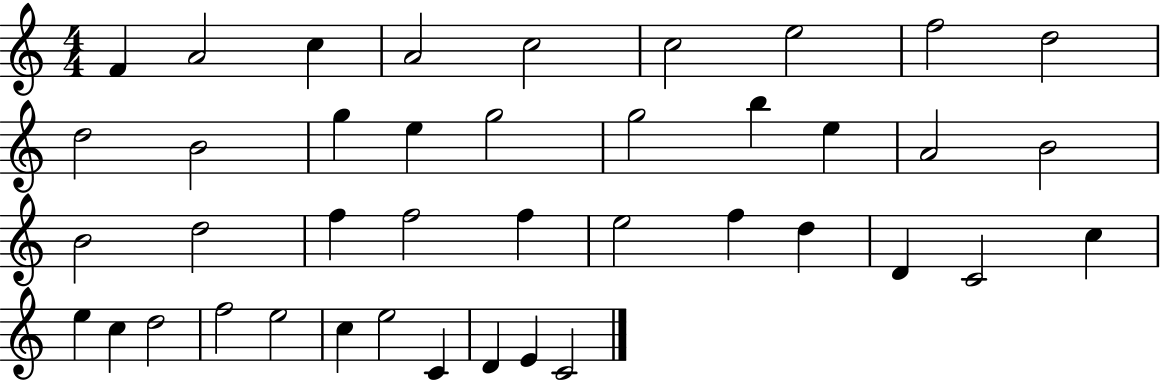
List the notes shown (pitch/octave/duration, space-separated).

F4/q A4/h C5/q A4/h C5/h C5/h E5/h F5/h D5/h D5/h B4/h G5/q E5/q G5/h G5/h B5/q E5/q A4/h B4/h B4/h D5/h F5/q F5/h F5/q E5/h F5/q D5/q D4/q C4/h C5/q E5/q C5/q D5/h F5/h E5/h C5/q E5/h C4/q D4/q E4/q C4/h